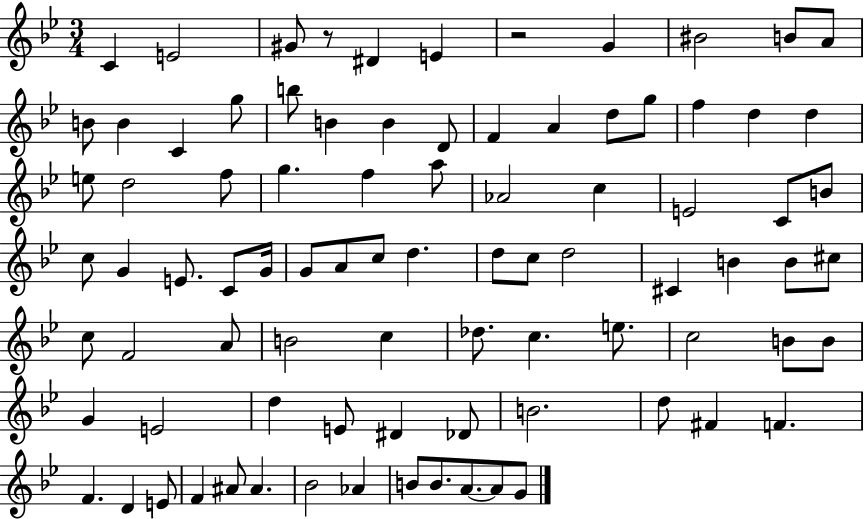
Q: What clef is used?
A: treble